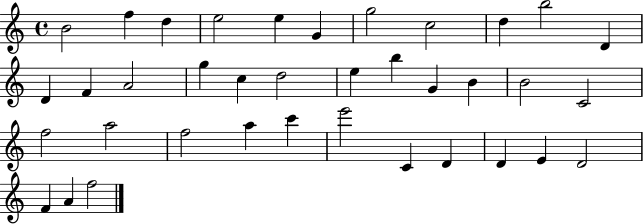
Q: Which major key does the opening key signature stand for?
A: C major